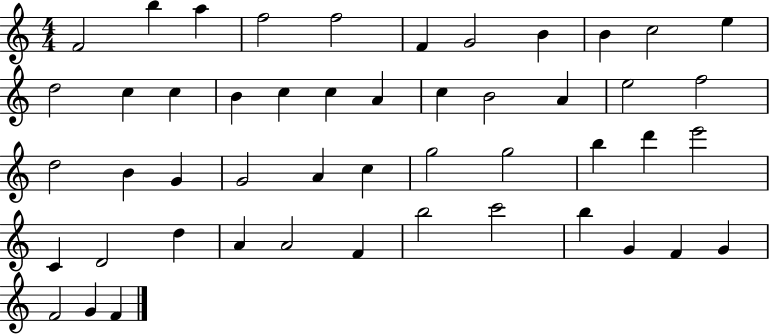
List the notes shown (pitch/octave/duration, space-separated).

F4/h B5/q A5/q F5/h F5/h F4/q G4/h B4/q B4/q C5/h E5/q D5/h C5/q C5/q B4/q C5/q C5/q A4/q C5/q B4/h A4/q E5/h F5/h D5/h B4/q G4/q G4/h A4/q C5/q G5/h G5/h B5/q D6/q E6/h C4/q D4/h D5/q A4/q A4/h F4/q B5/h C6/h B5/q G4/q F4/q G4/q F4/h G4/q F4/q